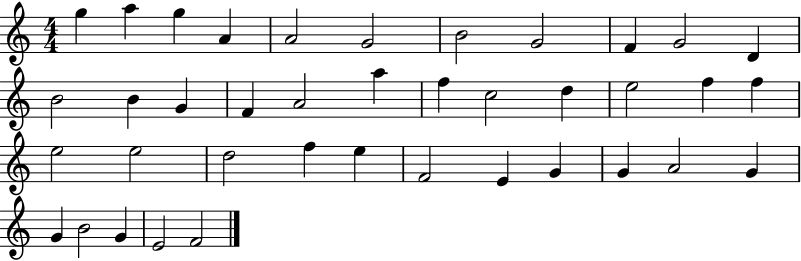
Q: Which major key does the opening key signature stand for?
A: C major